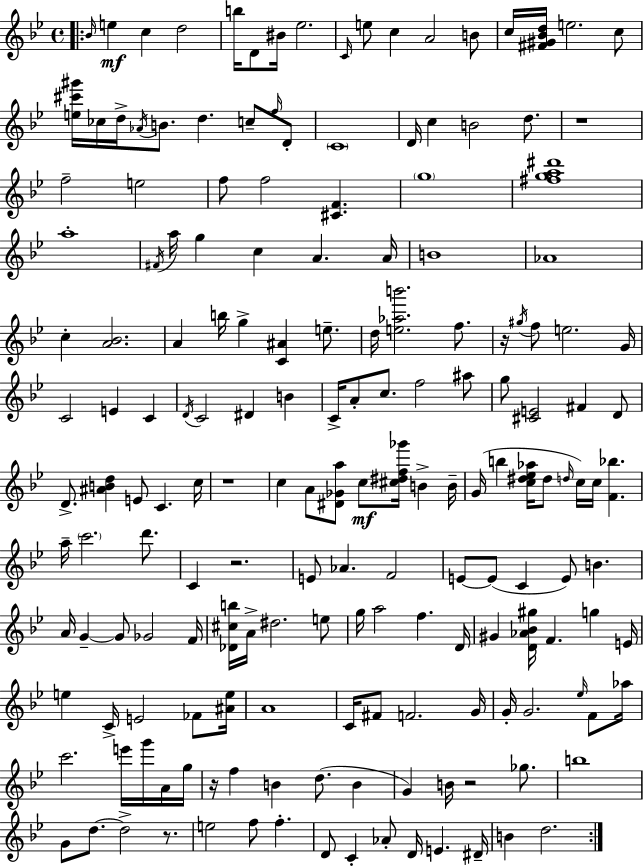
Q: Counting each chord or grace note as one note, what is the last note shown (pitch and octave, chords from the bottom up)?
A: D5